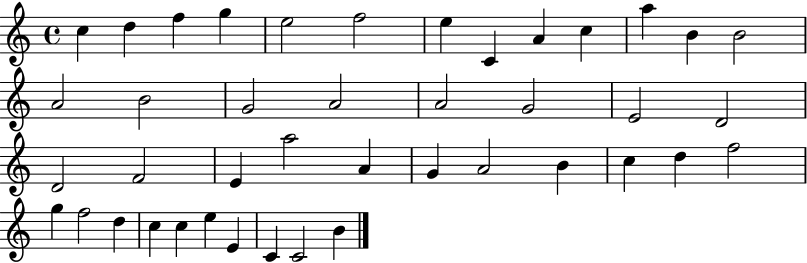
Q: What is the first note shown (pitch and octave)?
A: C5